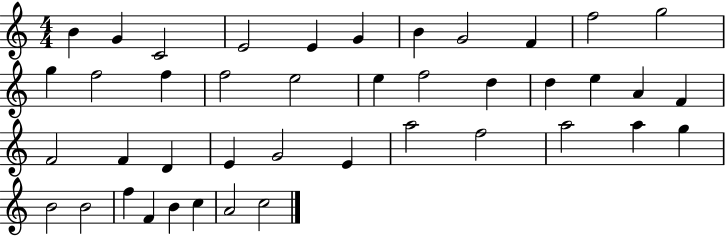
B4/q G4/q C4/h E4/h E4/q G4/q B4/q G4/h F4/q F5/h G5/h G5/q F5/h F5/q F5/h E5/h E5/q F5/h D5/q D5/q E5/q A4/q F4/q F4/h F4/q D4/q E4/q G4/h E4/q A5/h F5/h A5/h A5/q G5/q B4/h B4/h F5/q F4/q B4/q C5/q A4/h C5/h